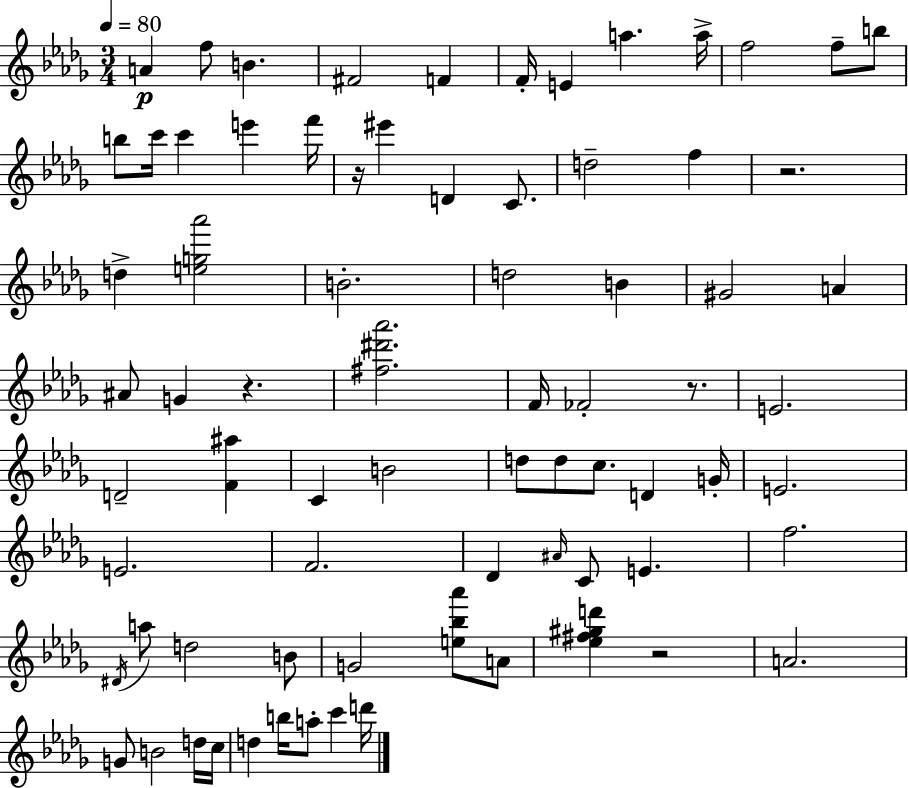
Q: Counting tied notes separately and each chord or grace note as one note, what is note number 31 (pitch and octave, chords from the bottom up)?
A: G4